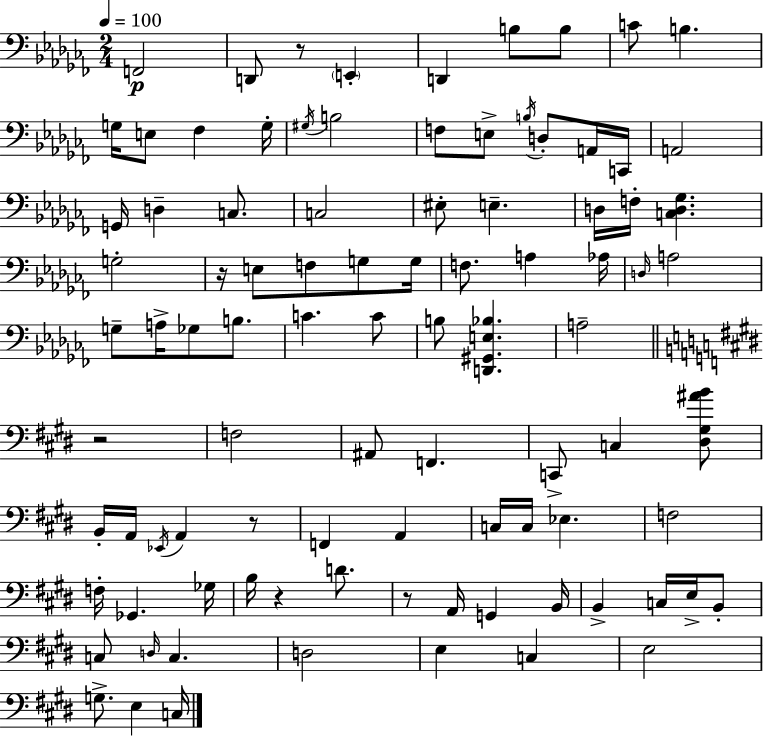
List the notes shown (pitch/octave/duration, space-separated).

F2/h D2/e R/e E2/q D2/q B3/e B3/e C4/e B3/q. G3/s E3/e Fb3/q G3/s {G#3/s} B3/h F3/e E3/e {B3/s} D3/e A2/s C2/s A2/h G2/s D3/q C3/e. C3/h E#3/e E3/q. D3/s F3/s [C3,D3,Gb3]/q. G3/h R/s E3/e F3/e G3/e G3/s F3/e. A3/q Ab3/s {D3/s} A3/h G3/e A3/s Gb3/e B3/e. C4/q. C4/e B3/e [D2,G#2,E3,Bb3]/q. A3/h R/h F3/h A#2/e F2/q. C2/e C3/q [D#3,G#3,A#4,B4]/e B2/s A2/s {Eb2/s} A2/q R/e F2/q A2/q C3/s C3/s Eb3/q. F3/h F3/s Gb2/q. Gb3/s B3/s R/q D4/e. R/e A2/s G2/q B2/s B2/q C3/s E3/s B2/e C3/e {D3/s} C3/q. D3/h E3/q C3/q E3/h G3/e. E3/q C3/s